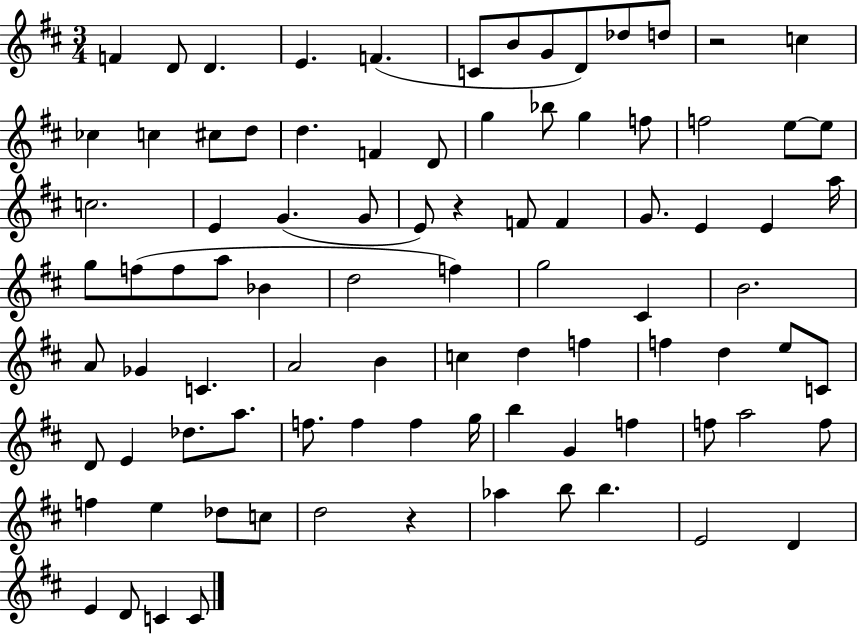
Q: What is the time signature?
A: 3/4